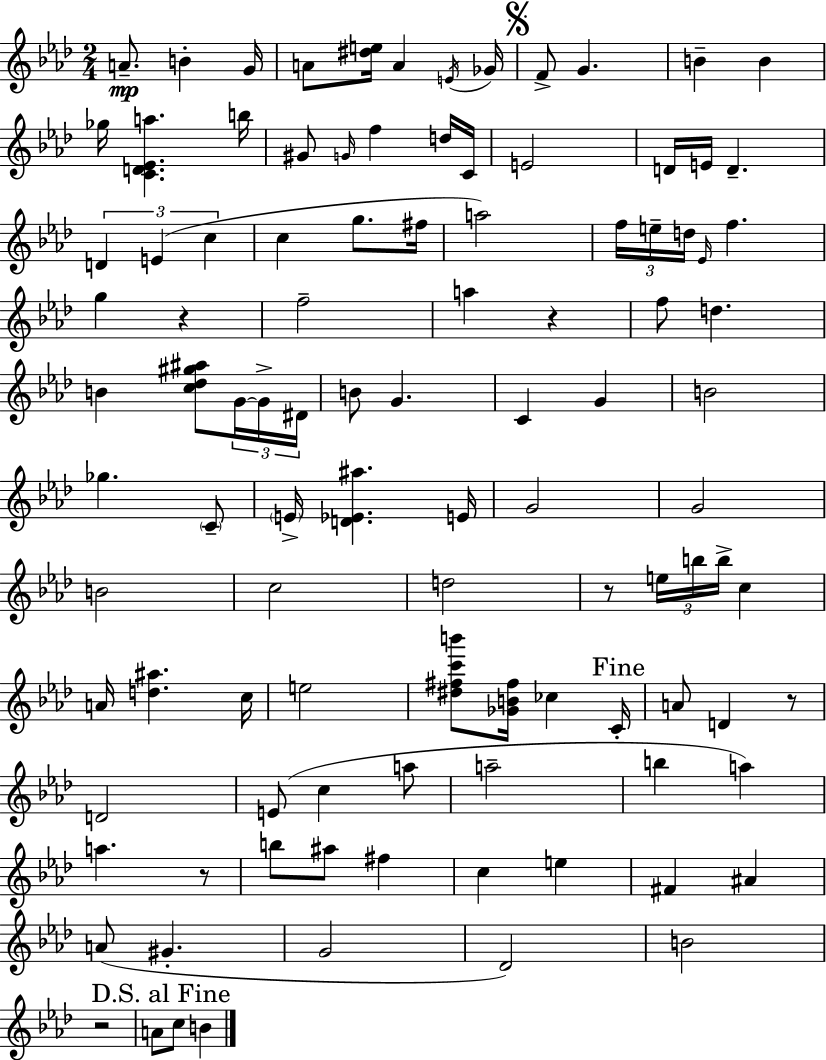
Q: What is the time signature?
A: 2/4